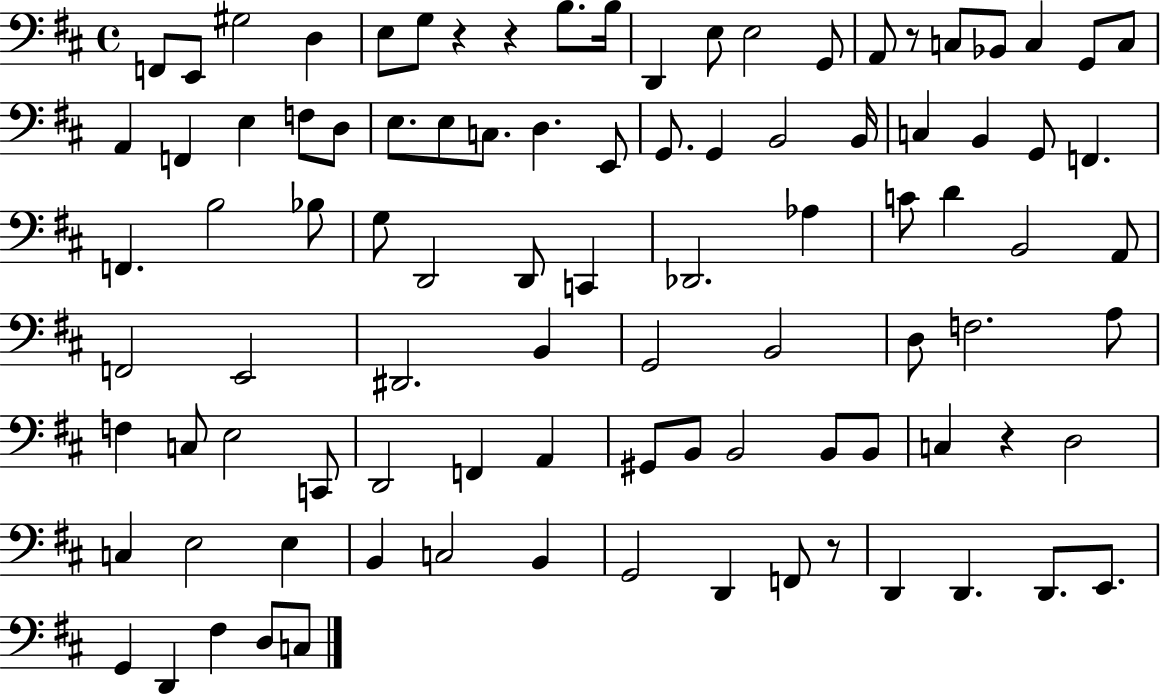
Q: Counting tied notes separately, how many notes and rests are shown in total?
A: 95